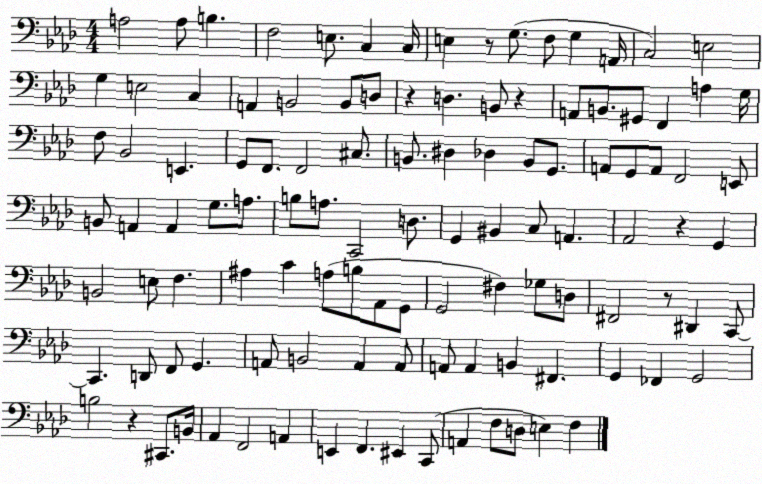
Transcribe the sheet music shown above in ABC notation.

X:1
T:
M:4/4
L:1/8
K:Ab clef=bass
=A,4 =A, =B,3 | F,4 =E,3/2 C,2 C,/2 | =E,2 z (G,3/2 F, G,2 =A,,/2 | C,4) =E,4 |
G,2 =E,4 C,2 | =A,,2 =B,,4 =B,, =D, | z2 =D,3 =B,, z2 | =A,, =B,,3/2 ^G,, F,,2 =A,2 =G,/2 |
F, B,,4 =E,,3 | G,, F,,3/2 F,,4 ^C,3/2 | =B,,3/2 ^D,2 _D,2 =B,, G,,3/2 | =A,, G,, =A,, F,,4 =E,, |
=B,, =A,,2 =A,,2 G,3/2 =A,3/2 | =B, =A,3/2 C,,4 =D,3/2 | G,,2 ^B,,2 C, =A,,3 | A,,4 z2 G,,2 |
=B,,4 =E, F,3 | ^A,2 C2 (=A, =B, _A,, G,, | G,,4 ^F,2) _G, =D, | ^F,,4 z ^D,,2 C,,- |
C,,3 =D,, F,, G,,3 | =A,, =B,,4 =A,,2 =A,, | =A,, =A,,2 =B,,2 ^F,,3 | G,,2 _F,,2 G,,4 |
=B,4 z2 ^C,,3/2 =B,,/2 | A,,2 F,,4 =A,,2 | =E,,2 F,,3 ^E,,2 (C,, | =A,,2 F, =D, =E,2) F,2 |]